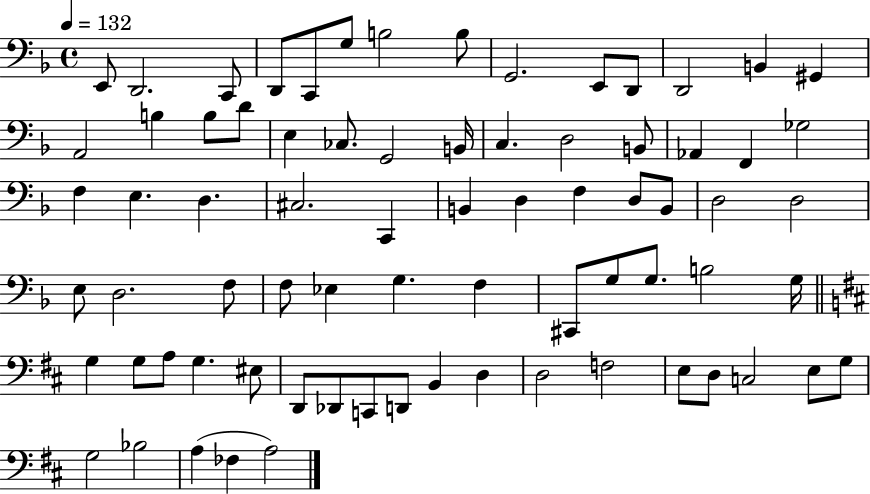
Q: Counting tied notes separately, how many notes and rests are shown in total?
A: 75